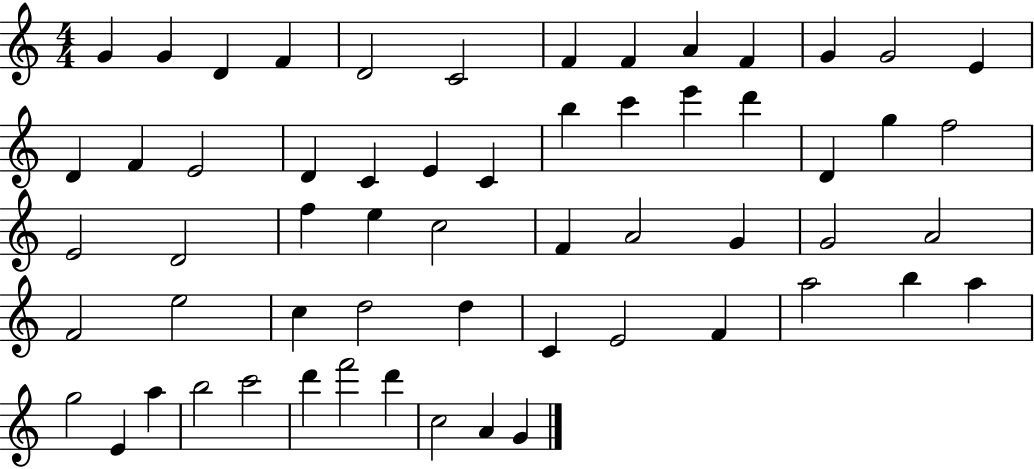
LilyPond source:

{
  \clef treble
  \numericTimeSignature
  \time 4/4
  \key c \major
  g'4 g'4 d'4 f'4 | d'2 c'2 | f'4 f'4 a'4 f'4 | g'4 g'2 e'4 | \break d'4 f'4 e'2 | d'4 c'4 e'4 c'4 | b''4 c'''4 e'''4 d'''4 | d'4 g''4 f''2 | \break e'2 d'2 | f''4 e''4 c''2 | f'4 a'2 g'4 | g'2 a'2 | \break f'2 e''2 | c''4 d''2 d''4 | c'4 e'2 f'4 | a''2 b''4 a''4 | \break g''2 e'4 a''4 | b''2 c'''2 | d'''4 f'''2 d'''4 | c''2 a'4 g'4 | \break \bar "|."
}